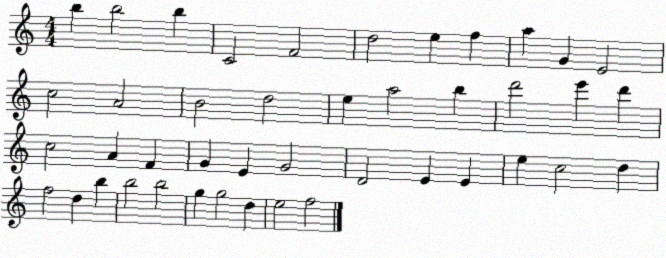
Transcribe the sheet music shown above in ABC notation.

X:1
T:
M:4/4
L:1/8
K:C
b2 b4 b2 | C4 F4 | d4 e2 f2 | a2 G2 E4 |
c4 A4 | B4 d4 | e2 a4 b2 | d'4 e'2 d'2 |
c4 A2 F2 | G2 E2 G4 | D4 E2 E2 | e2 c4 d2 |
f4 d2 b2 | b4 b4 | g2 g4 d2 | e4 f4 |]